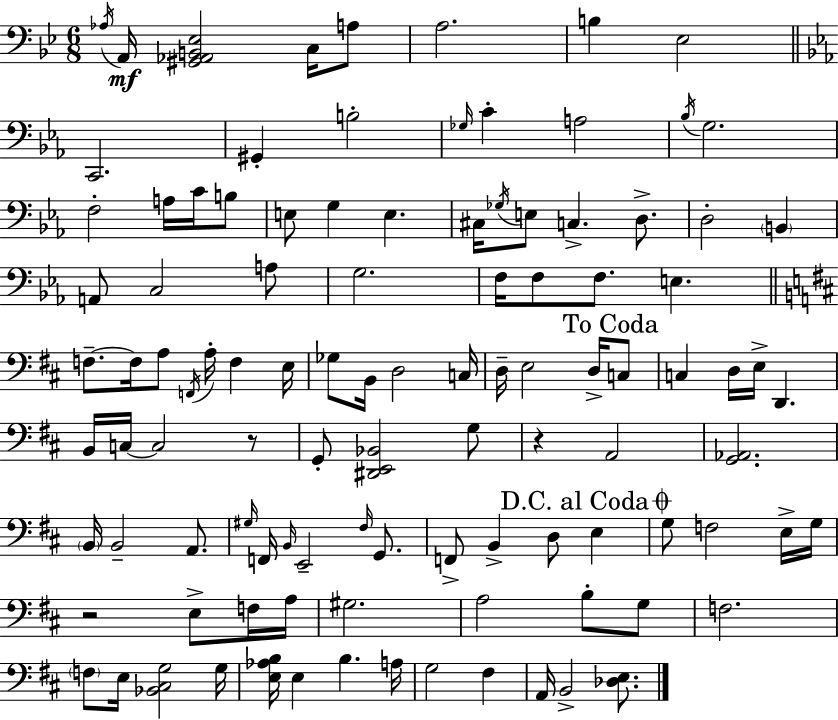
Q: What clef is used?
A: bass